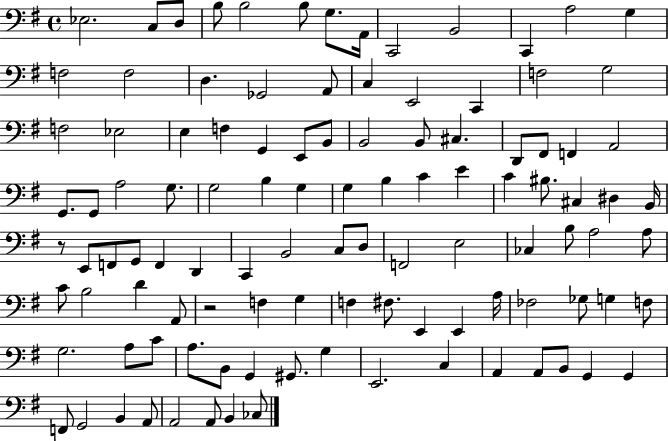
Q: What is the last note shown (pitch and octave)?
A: Cb3